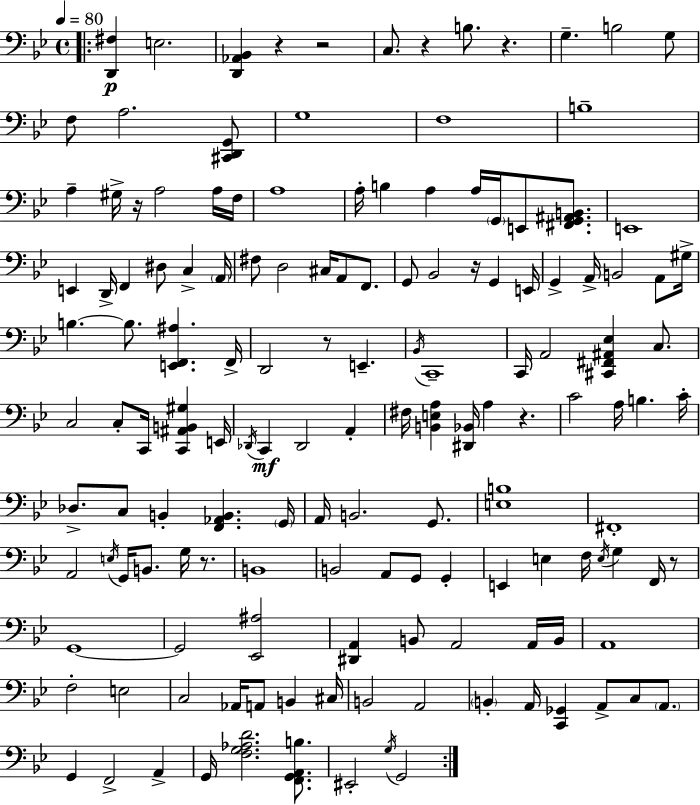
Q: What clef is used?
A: bass